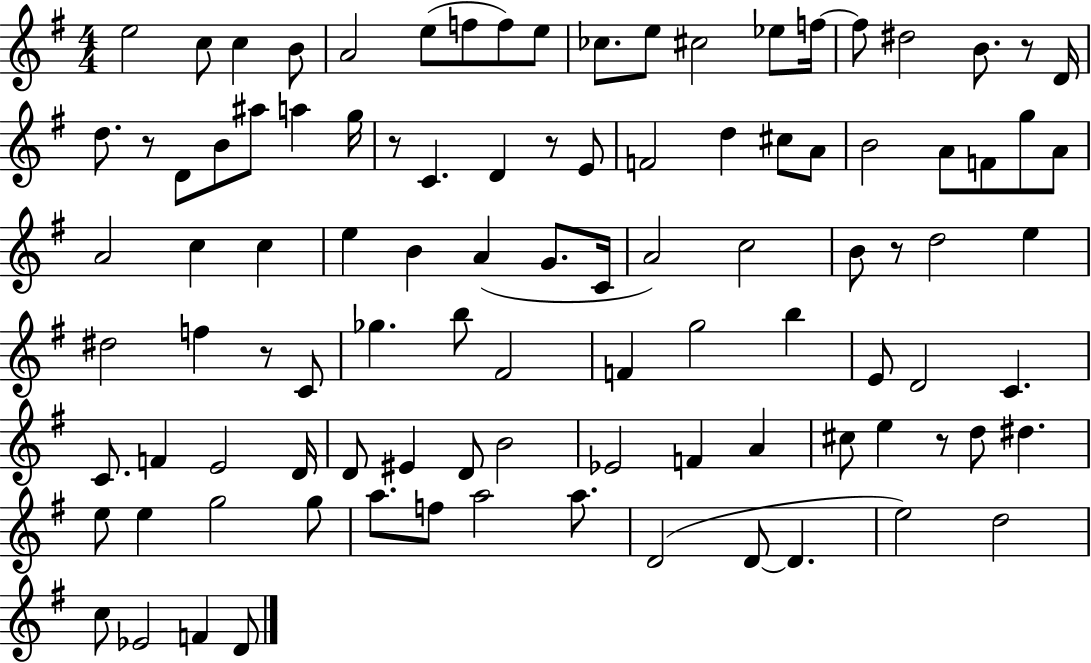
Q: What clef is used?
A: treble